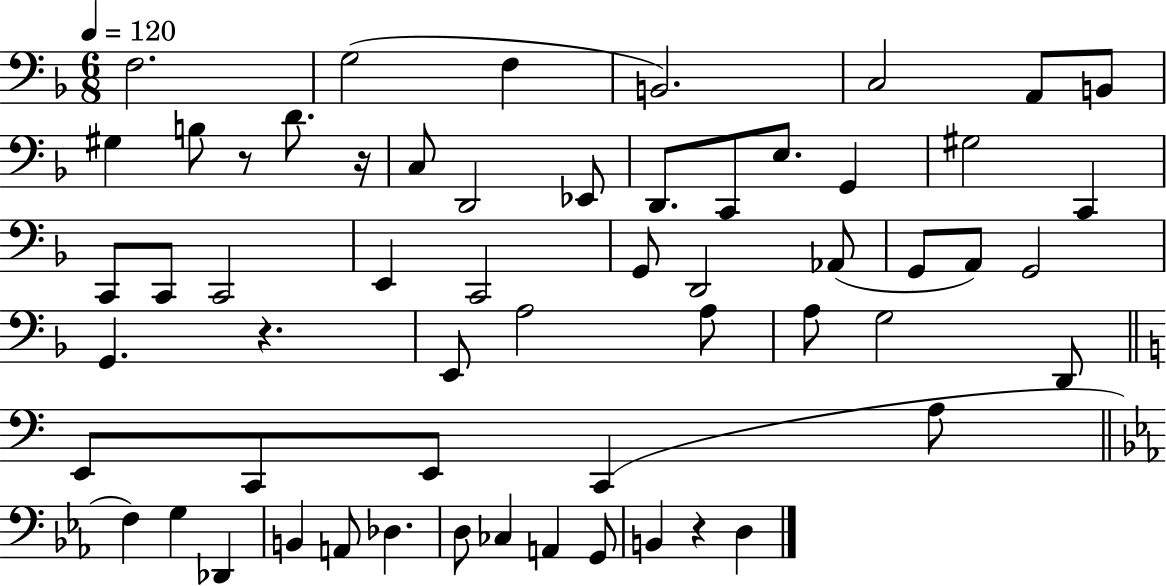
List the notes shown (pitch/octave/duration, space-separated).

F3/h. G3/h F3/q B2/h. C3/h A2/e B2/e G#3/q B3/e R/e D4/e. R/s C3/e D2/h Eb2/e D2/e. C2/e E3/e. G2/q G#3/h C2/q C2/e C2/e C2/h E2/q C2/h G2/e D2/h Ab2/e G2/e A2/e G2/h G2/q. R/q. E2/e A3/h A3/e A3/e G3/h D2/e E2/e C2/e E2/e C2/q A3/e F3/q G3/q Db2/q B2/q A2/e Db3/q. D3/e Cb3/q A2/q G2/e B2/q R/q D3/q